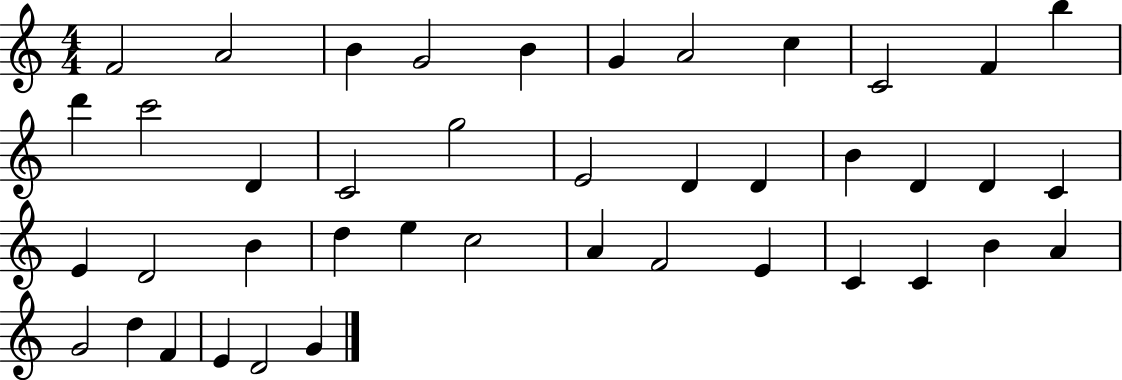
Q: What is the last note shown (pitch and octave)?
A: G4